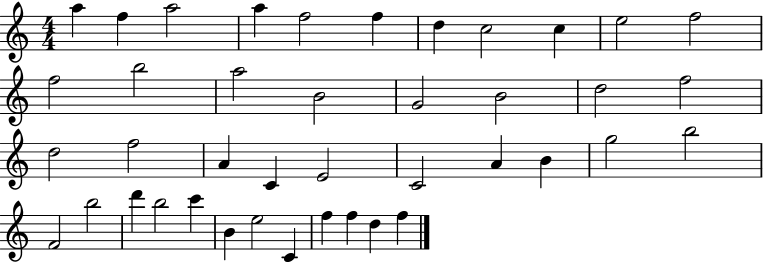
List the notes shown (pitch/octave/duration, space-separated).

A5/q F5/q A5/h A5/q F5/h F5/q D5/q C5/h C5/q E5/h F5/h F5/h B5/h A5/h B4/h G4/h B4/h D5/h F5/h D5/h F5/h A4/q C4/q E4/h C4/h A4/q B4/q G5/h B5/h F4/h B5/h D6/q B5/h C6/q B4/q E5/h C4/q F5/q F5/q D5/q F5/q